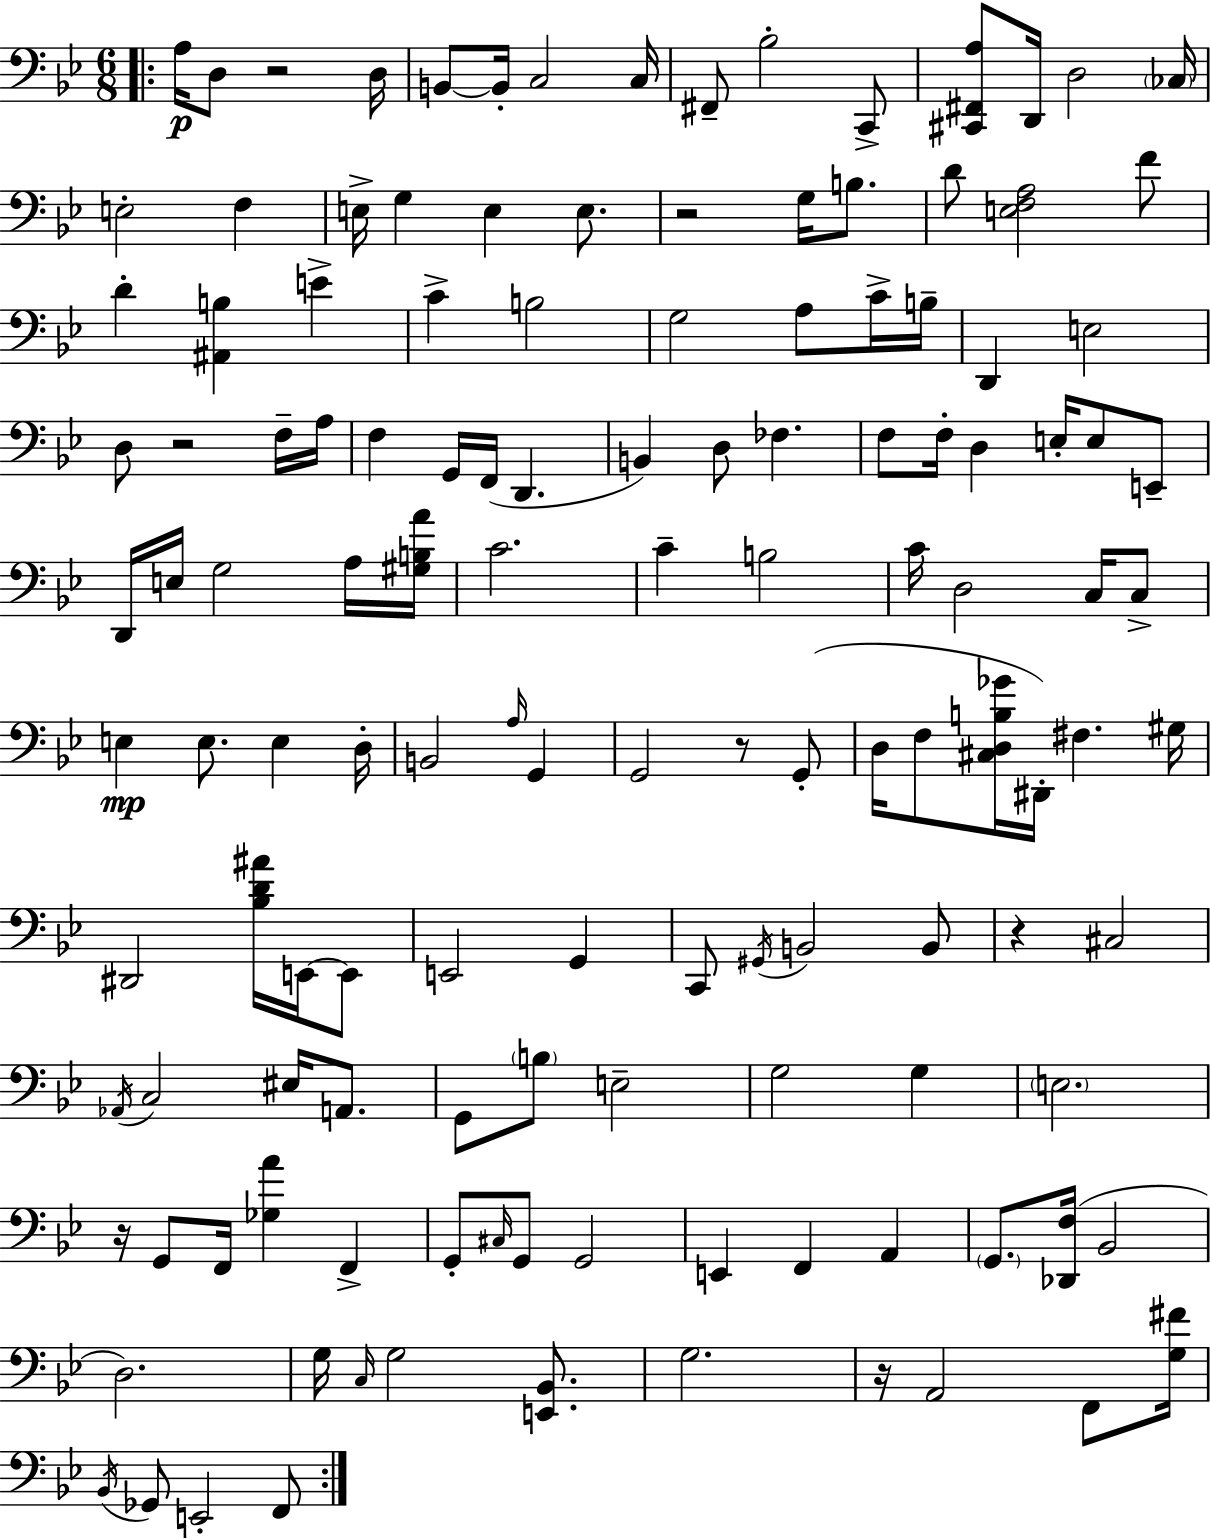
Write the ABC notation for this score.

X:1
T:
M:6/8
L:1/8
K:Bb clef=bass
|: !p!A,/2 D, z4 D,/2 | =B,,- .=B,,/2 C,4 C,/2 | !tenuto!^F,, .B,4 !accent!C,, | [^C,,^F,,A,] D,,/2 D,4 _C,/2 |
.=E,4 F,2 | !accent!=E,/2 G,2 =E,2 =E,3/2 | z4 G,/2 =B,3/2 | D [=E,F,A,]4 F |
.D2 [^A,,=B,]2 !accent!=E2 | !accent!C2 =B,4 | G,4 A, !accent!C/2 !tenuto!=B,/2 | D,,2 =E,4 |
D, z4 !tenuto!F,/2 A,/2 | F,2 G,,/2 (F,,/2 D,,3 | =B,,2) D, _F,3 | F, .F,/2 D,2 .=E,/2 =E, !tenuto!=E,, |
D,,/2 =E,/2 G,4 A,/2 [^G,=B,A]/2 | C6 | !tenuto!C2 =B,4 | C/2 D,4 C,/2 !accent!C, |
!mp!=E,2 =E,3/2 =E,2 .D,/2 | =B,,4 {A,/2} G,,2 | G,,4 z (.G,, | D,/2 F, [^C,D,=B,_G]/2 .^D,,/2) ^F,3 ^G,/2 |
^D,,4 [B,=D^A]/2 =E,,/2- =E,, | =E,,4 G,,2 | C,, {/^G,,/2} =B,,4 =B,, | z2 ^C,4 |
{/_A,,/2} C,4 ^E,/2 =A,,3/2 | G,, =B, !tenuto!=E,4 | G,4 G,2 | =E,6 |
z/2 G,, F,,/2 [_G,A]2 !accent!F,,2 | .G,, {^C,/2} G,, G,,4 | =E,,2 F,,2 A,,2 | G,,3/2 ([_D,,F,]/2 B,,4 |
D,6) | G,/2 {C,/2} G,4 [=E,,B,,]3/2 | G,6 | z/2 A,,4 F,, [G,^F]/2 |
{/B,,/2} _G,, .=E,,4 F,, :|